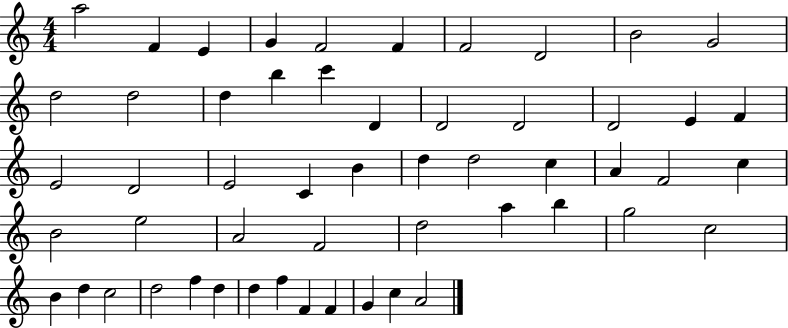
A5/h F4/q E4/q G4/q F4/h F4/q F4/h D4/h B4/h G4/h D5/h D5/h D5/q B5/q C6/q D4/q D4/h D4/h D4/h E4/q F4/q E4/h D4/h E4/h C4/q B4/q D5/q D5/h C5/q A4/q F4/h C5/q B4/h E5/h A4/h F4/h D5/h A5/q B5/q G5/h C5/h B4/q D5/q C5/h D5/h F5/q D5/q D5/q F5/q F4/q F4/q G4/q C5/q A4/h